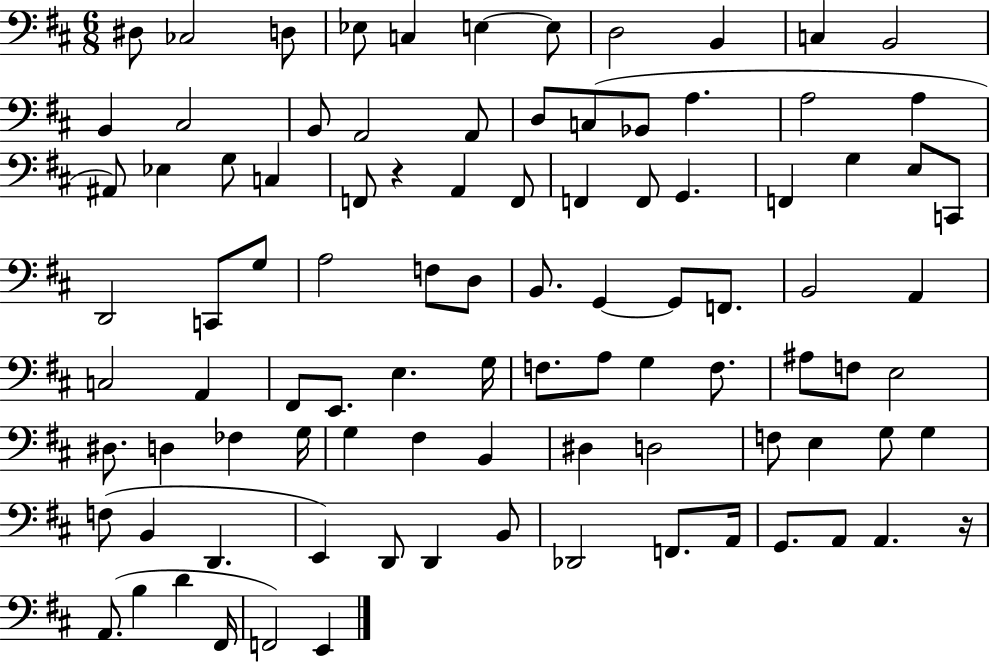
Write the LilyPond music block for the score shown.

{
  \clef bass
  \numericTimeSignature
  \time 6/8
  \key d \major
  dis8 ces2 d8 | ees8 c4 e4~ e8 | d2 b,4 | c4 b,2 | \break b,4 cis2 | b,8 a,2 a,8 | d8 c8( bes,8 a4. | a2 a4 | \break ais,8) ees4 g8 c4 | f,8 r4 a,4 f,8 | f,4 f,8 g,4. | f,4 g4 e8 c,8 | \break d,2 c,8 g8 | a2 f8 d8 | b,8. g,4~ g,8 f,8. | b,2 a,4 | \break c2 a,4 | fis,8 e,8. e4. g16 | f8. a8 g4 f8. | ais8 f8 e2 | \break dis8. d4 fes4 g16 | g4 fis4 b,4 | dis4 d2 | f8 e4 g8 g4 | \break f8( b,4 d,4. | e,4) d,8 d,4 b,8 | des,2 f,8. a,16 | g,8. a,8 a,4. r16 | \break a,8.( b4 d'4 fis,16 | f,2) e,4 | \bar "|."
}